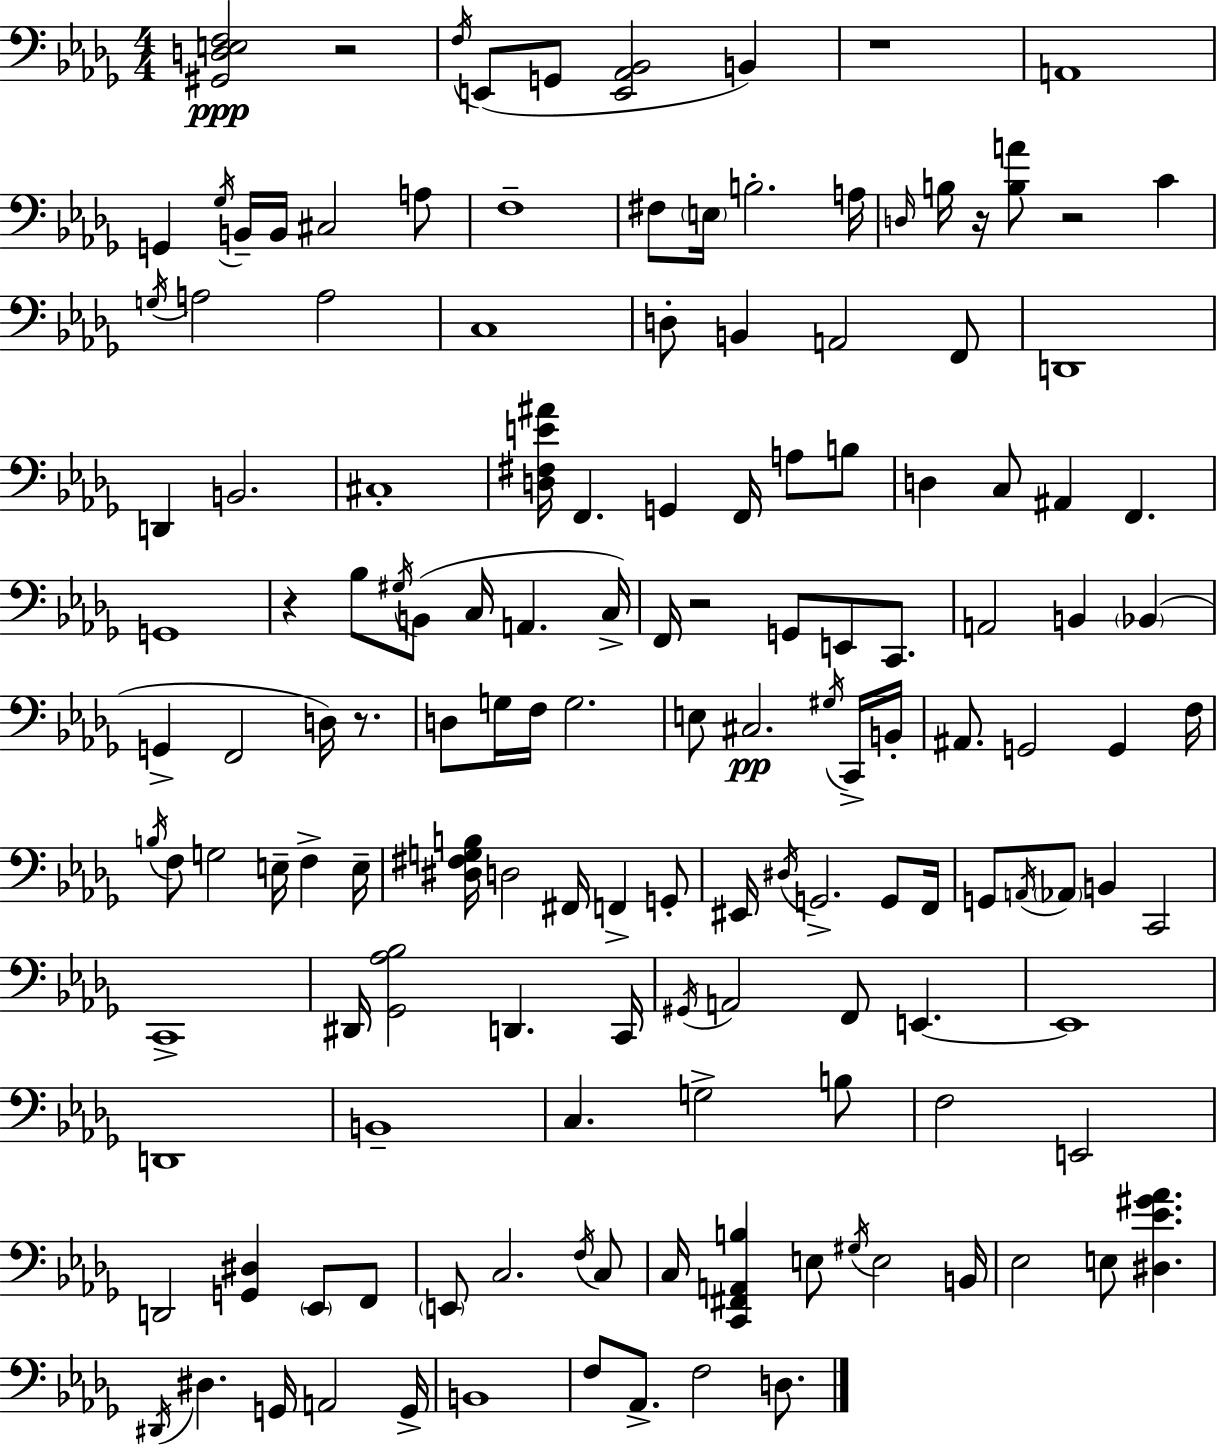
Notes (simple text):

[G#2,D3,E3,F3]/h R/h {F3/s} E2/e G2/e [E2,Ab2,Bb2]/h B2/q R/w A2/w G2/q {Gb3/s} B2/s B2/s C#3/h A3/e F3/w F#3/e E3/s B3/h. A3/s {D3/s} B3/s R/s [B3,A4]/e R/h C4/q {G3/s} A3/h A3/h C3/w D3/e B2/q A2/h F2/e D2/w D2/q B2/h. C#3/w [D3,F#3,E4,A#4]/s F2/q. G2/q F2/s A3/e B3/e D3/q C3/e A#2/q F2/q. G2/w R/q Bb3/e {G#3/s} B2/e C3/s A2/q. C3/s F2/s R/h G2/e E2/e C2/e. A2/h B2/q Bb2/q G2/q F2/h D3/s R/e. D3/e G3/s F3/s G3/h. E3/e C#3/h. {G#3/s} C2/s B2/s A#2/e. G2/h G2/q F3/s {B3/s} F3/e G3/h E3/s F3/q E3/s [D#3,F#3,G3,B3]/s D3/h F#2/s F2/q G2/e E#2/s {D#3/s} G2/h. G2/e F2/s G2/e {A2/s} Ab2/e B2/q C2/h C2/w D#2/s [Gb2,Ab3,Bb3]/h D2/q. C2/s {G#2/s} A2/h F2/e E2/q. E2/w D2/w B2/w C3/q. G3/h B3/e F3/h E2/h D2/h [G2,D#3]/q Eb2/e F2/e E2/e C3/h. {F3/s} C3/e C3/s [C2,F#2,A2,B3]/q E3/e {G#3/s} E3/h B2/s Eb3/h E3/e [D#3,Eb4,G#4,Ab4]/q. {D#2/s} D#3/q. G2/s A2/h G2/s B2/w F3/e Ab2/e. F3/h D3/e.